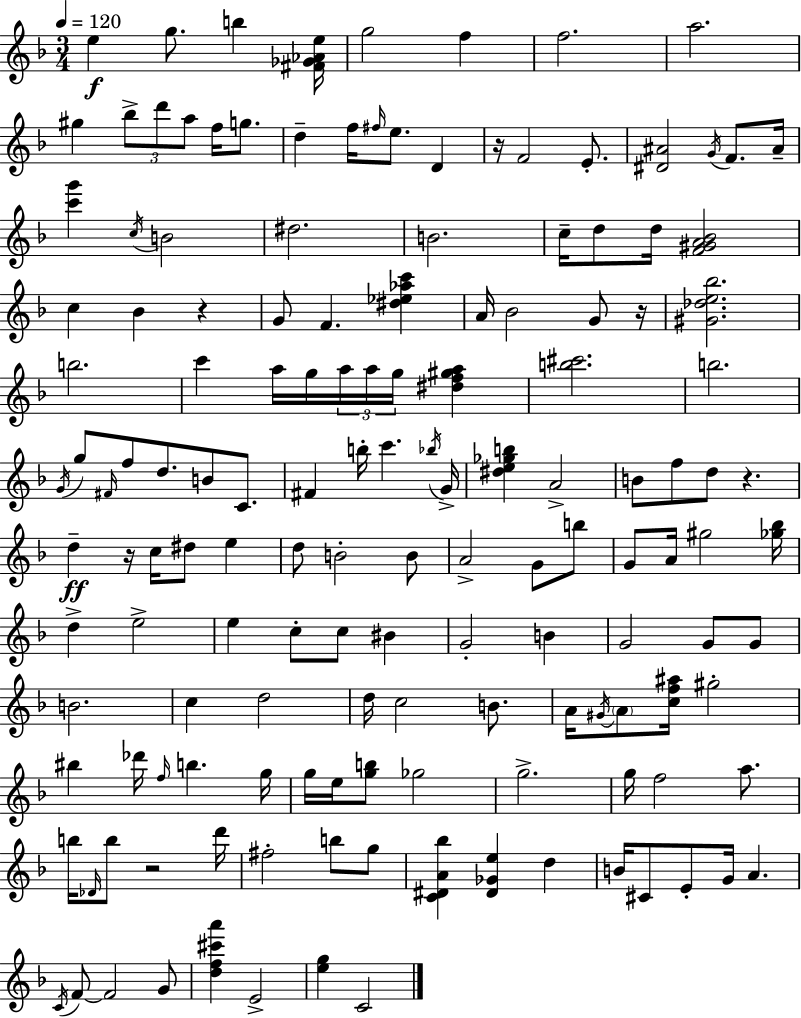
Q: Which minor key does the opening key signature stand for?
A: D minor